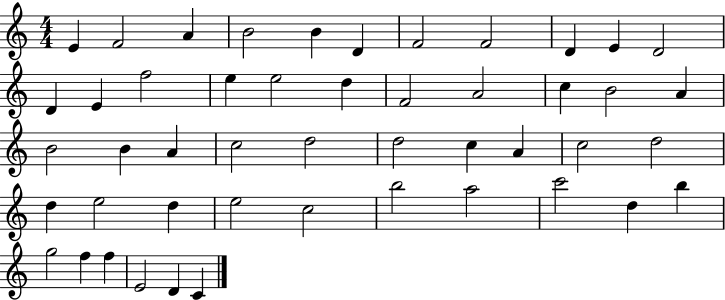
X:1
T:
M:4/4
L:1/8
K:C
E2 F4 A2 | B4 B2 D2 | F4 F4 | D2 E2 D4 |
D2 E2 f4 | e2 e4 d2 | F4 A4 | c2 B4 A2 |
B4 B2 A2 | c4 d4 | d4 c2 A2 | c4 d4 |
d2 e4 d2 | e4 c4 | b4 a4 | c'4 d2 b2 |
g4 f2 f2 | E4 D2 C2 |]